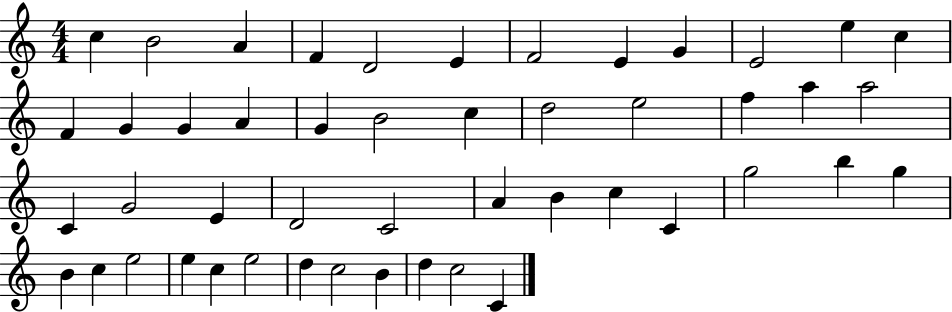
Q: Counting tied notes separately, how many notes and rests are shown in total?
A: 48